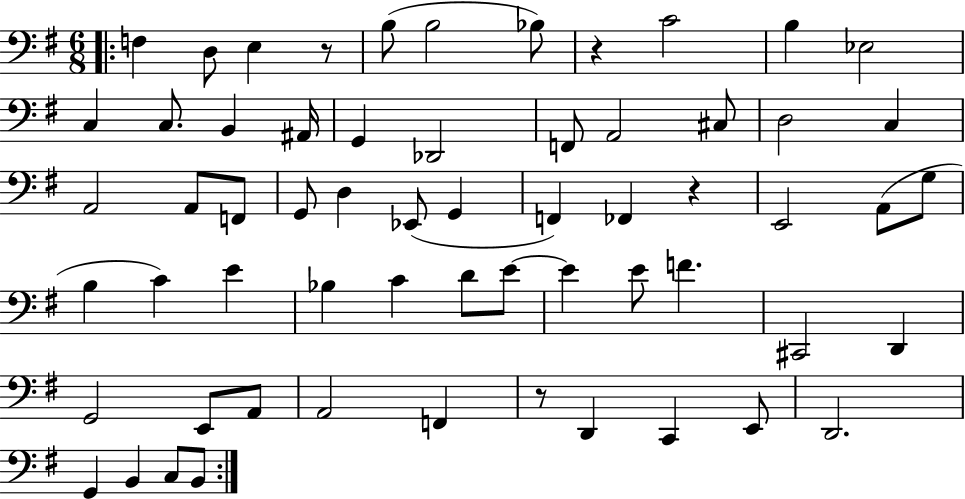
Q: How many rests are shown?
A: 4